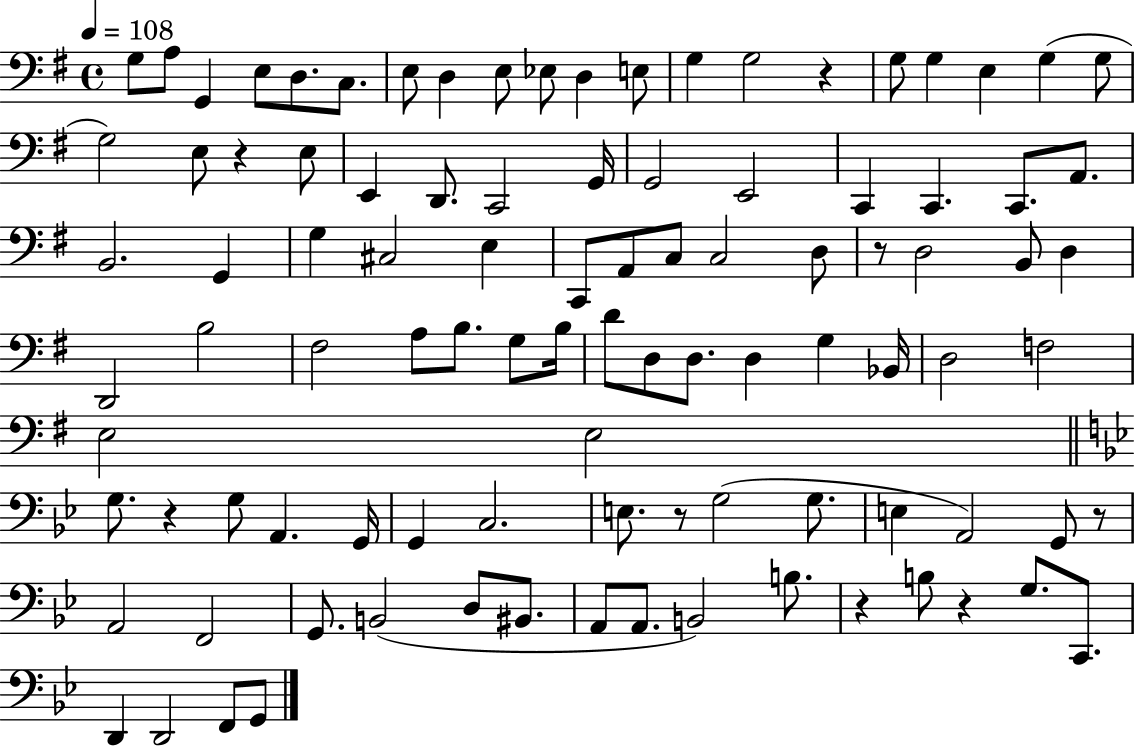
G3/e A3/e G2/q E3/e D3/e. C3/e. E3/e D3/q E3/e Eb3/e D3/q E3/e G3/q G3/h R/q G3/e G3/q E3/q G3/q G3/e G3/h E3/e R/q E3/e E2/q D2/e. C2/h G2/s G2/h E2/h C2/q C2/q. C2/e. A2/e. B2/h. G2/q G3/q C#3/h E3/q C2/e A2/e C3/e C3/h D3/e R/e D3/h B2/e D3/q D2/h B3/h F#3/h A3/e B3/e. G3/e B3/s D4/e D3/e D3/e. D3/q G3/q Bb2/s D3/h F3/h E3/h E3/h G3/e. R/q G3/e A2/q. G2/s G2/q C3/h. E3/e. R/e G3/h G3/e. E3/q A2/h G2/e R/e A2/h F2/h G2/e. B2/h D3/e B#2/e. A2/e A2/e. B2/h B3/e. R/q B3/e R/q G3/e. C2/e. D2/q D2/h F2/e G2/e